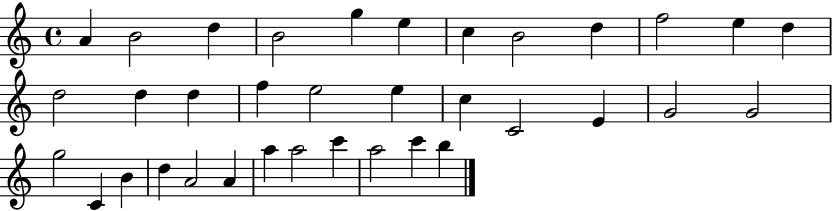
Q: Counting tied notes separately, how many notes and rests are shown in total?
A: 35